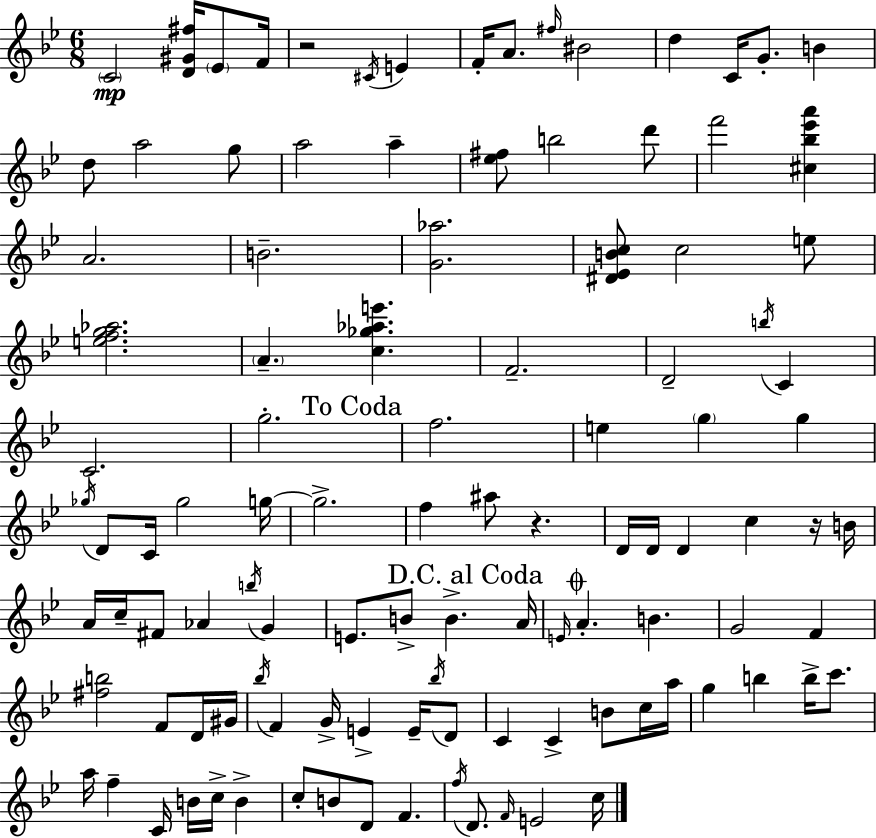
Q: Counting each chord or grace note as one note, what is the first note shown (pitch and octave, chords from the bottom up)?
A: C4